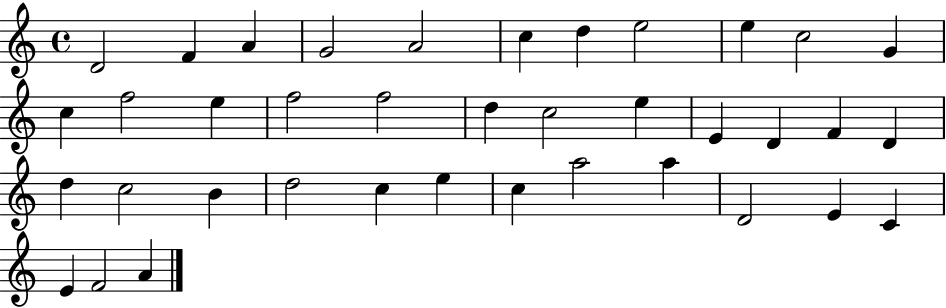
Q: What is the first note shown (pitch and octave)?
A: D4